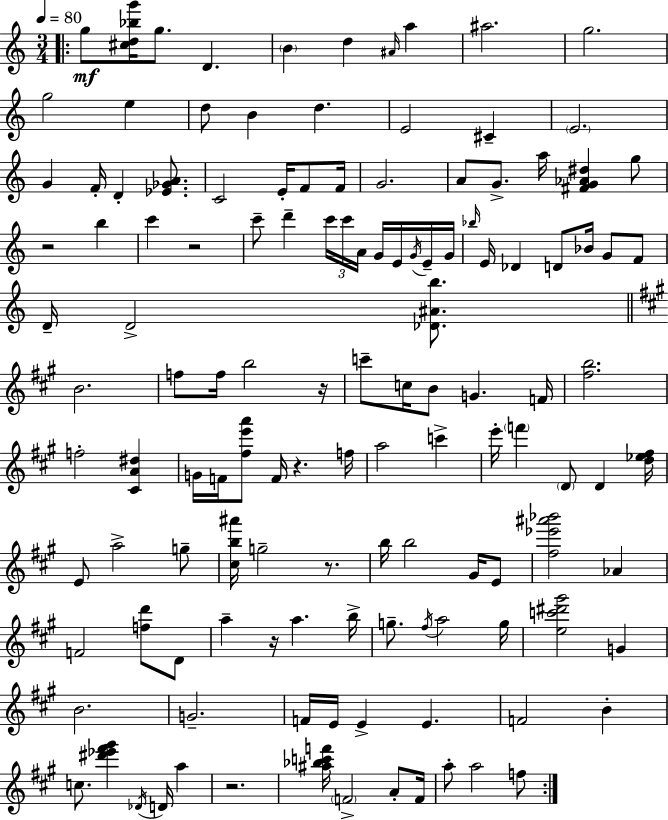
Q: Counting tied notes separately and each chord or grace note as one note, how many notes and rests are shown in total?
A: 128